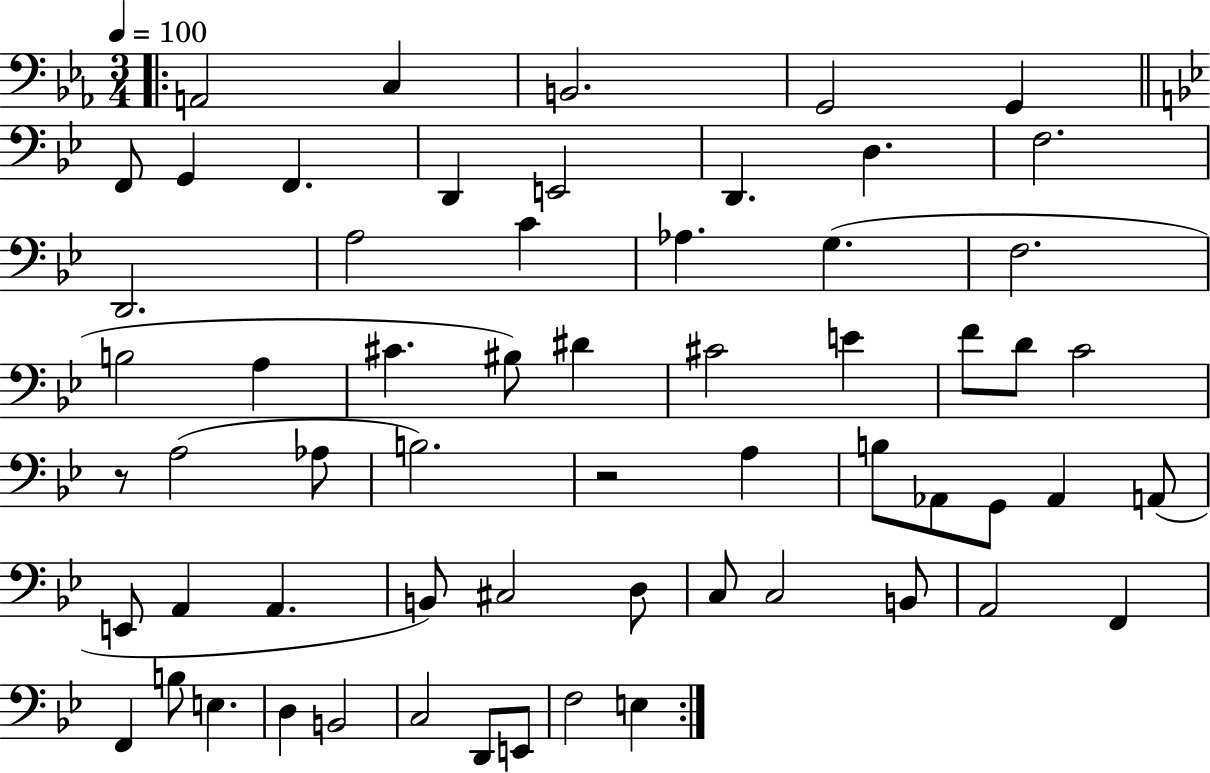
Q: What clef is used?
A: bass